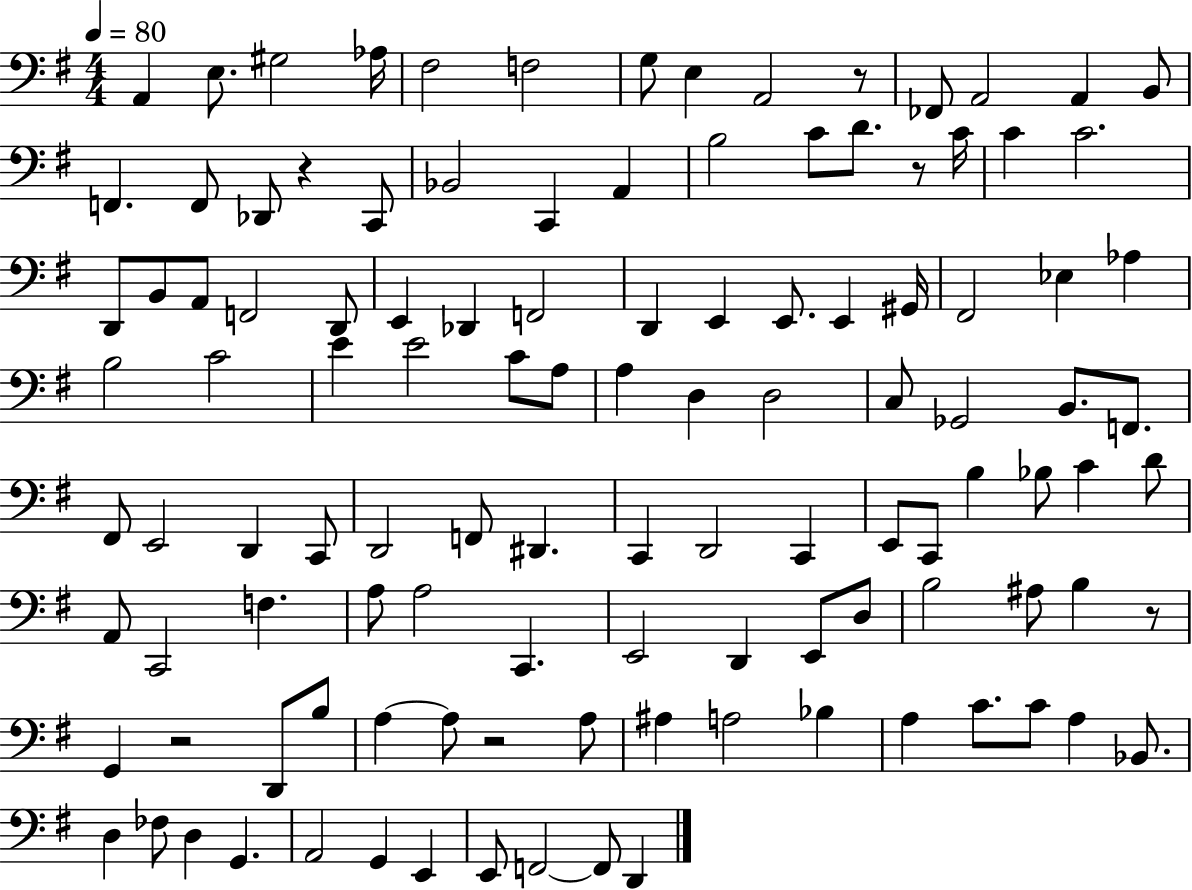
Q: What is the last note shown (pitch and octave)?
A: D2